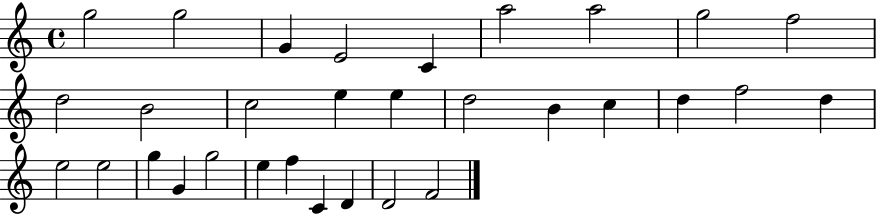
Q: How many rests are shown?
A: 0